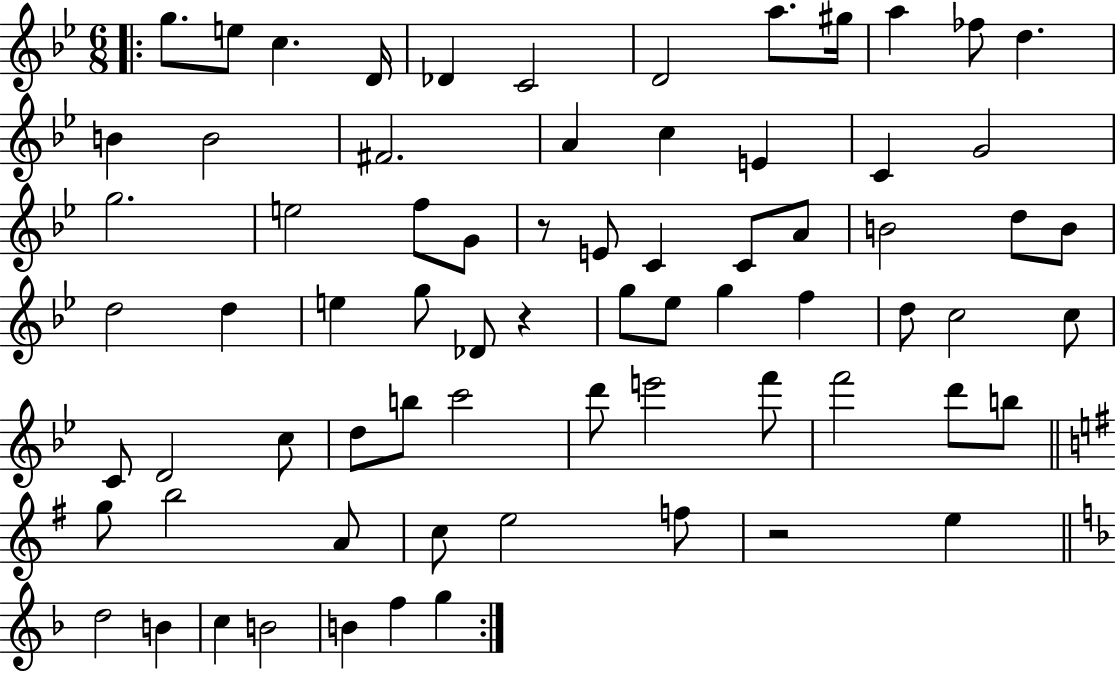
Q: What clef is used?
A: treble